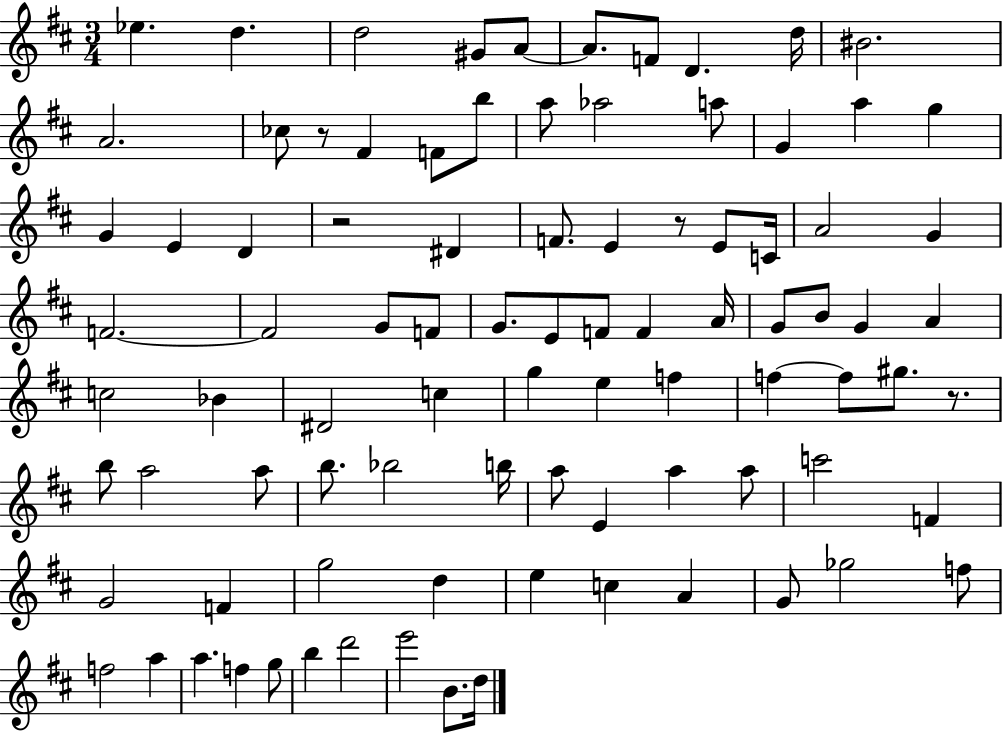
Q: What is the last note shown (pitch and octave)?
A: D5